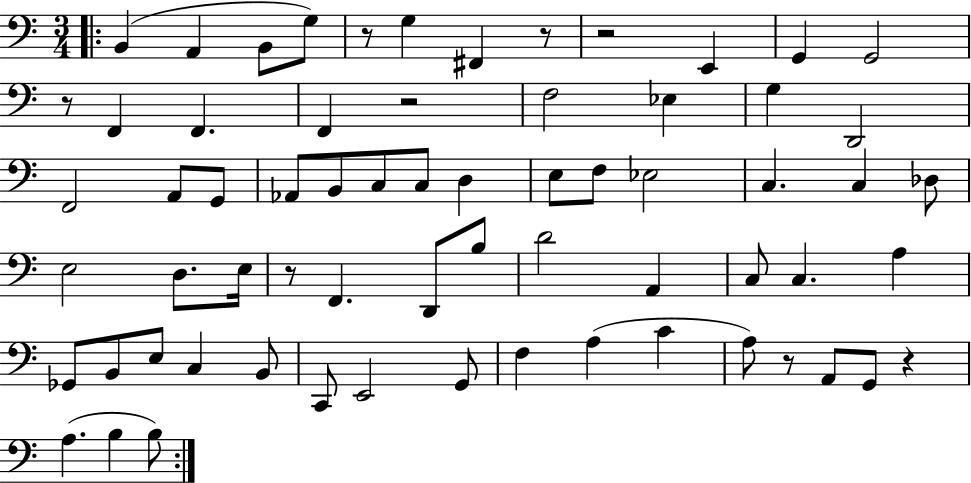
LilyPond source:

{
  \clef bass
  \numericTimeSignature
  \time 3/4
  \key c \major
  \repeat volta 2 { \bar ".|:" b,4( a,4 b,8 g8) | r8 g4 fis,4 r8 | r2 e,4 | g,4 g,2 | \break r8 f,4 f,4. | f,4 r2 | f2 ees4 | g4 d,2 | \break f,2 a,8 g,8 | aes,8 b,8 c8 c8 d4 | e8 f8 ees2 | c4. c4 des8 | \break e2 d8. e16 | r8 f,4. d,8 b8 | d'2 a,4 | c8 c4. a4 | \break ges,8 b,8 e8 c4 b,8 | c,8 e,2 g,8 | f4 a4( c'4 | a8) r8 a,8 g,8 r4 | \break a4.( b4 b8) | }
}